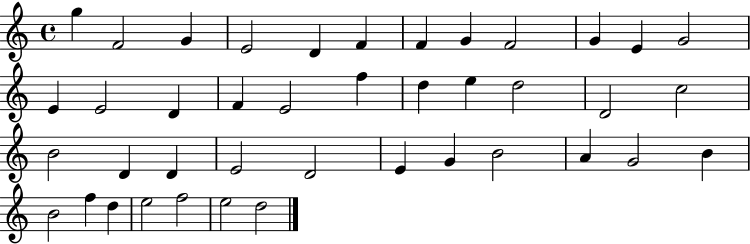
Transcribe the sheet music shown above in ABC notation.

X:1
T:
M:C
L:1/8
K:C
g2 F4 G2 | E4 D2 F2 | F2 G2 F4 | G2 E2 G4 |
E2 E4 D2 | F2 E4 f2 | d2 e2 d4 | D4 c4 |
B4 D2 D2 | E4 D4 | E2 G2 B4 | A2 G4 B2 |
B4 f2 d2 | e4 f4 | e4 d4 |]